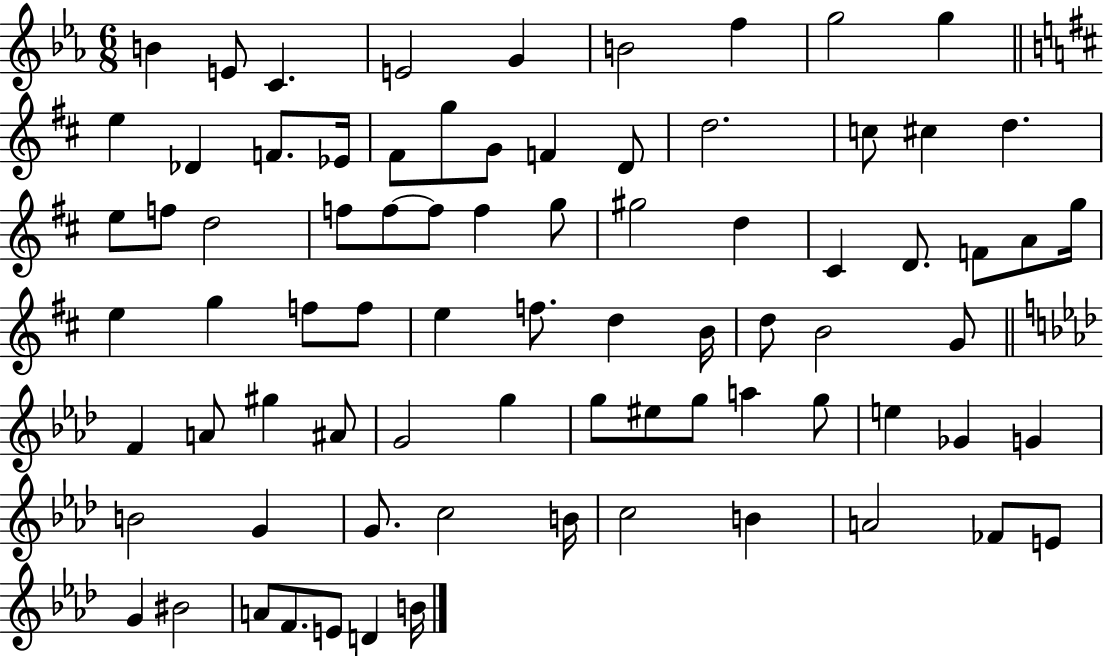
X:1
T:
M:6/8
L:1/8
K:Eb
=B2 =E C3 | =E4 G2 | =B4 f2 | g4 g2 ||
K:D
e2 _D2 =F3/2 _E/2 | F g G =F2 D | d6 | =c ^c2 d3 |
e =f d4 | =f =f- =f =f2 g | ^g4 d2 | C2 D3/2 =F A g/2 |
e2 g2 =f =f | e2 =f3/2 d2 B/2 | d B4 G ||
K:Fm
F2 =A ^g2 ^A | G4 g2 | g ^e g =a2 g | =e2 _G2 =G2 |
=B4 G2 | G3/2 c4 =B/2 | c4 =B2 | =A4 _F =E |
G2 ^B4 | =A F3/2 =E =D2 =B/2 |]